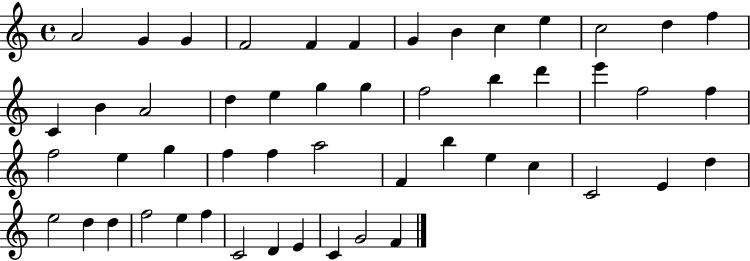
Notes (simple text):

A4/h G4/q G4/q F4/h F4/q F4/q G4/q B4/q C5/q E5/q C5/h D5/q F5/q C4/q B4/q A4/h D5/q E5/q G5/q G5/q F5/h B5/q D6/q E6/q F5/h F5/q F5/h E5/q G5/q F5/q F5/q A5/h F4/q B5/q E5/q C5/q C4/h E4/q D5/q E5/h D5/q D5/q F5/h E5/q F5/q C4/h D4/q E4/q C4/q G4/h F4/q